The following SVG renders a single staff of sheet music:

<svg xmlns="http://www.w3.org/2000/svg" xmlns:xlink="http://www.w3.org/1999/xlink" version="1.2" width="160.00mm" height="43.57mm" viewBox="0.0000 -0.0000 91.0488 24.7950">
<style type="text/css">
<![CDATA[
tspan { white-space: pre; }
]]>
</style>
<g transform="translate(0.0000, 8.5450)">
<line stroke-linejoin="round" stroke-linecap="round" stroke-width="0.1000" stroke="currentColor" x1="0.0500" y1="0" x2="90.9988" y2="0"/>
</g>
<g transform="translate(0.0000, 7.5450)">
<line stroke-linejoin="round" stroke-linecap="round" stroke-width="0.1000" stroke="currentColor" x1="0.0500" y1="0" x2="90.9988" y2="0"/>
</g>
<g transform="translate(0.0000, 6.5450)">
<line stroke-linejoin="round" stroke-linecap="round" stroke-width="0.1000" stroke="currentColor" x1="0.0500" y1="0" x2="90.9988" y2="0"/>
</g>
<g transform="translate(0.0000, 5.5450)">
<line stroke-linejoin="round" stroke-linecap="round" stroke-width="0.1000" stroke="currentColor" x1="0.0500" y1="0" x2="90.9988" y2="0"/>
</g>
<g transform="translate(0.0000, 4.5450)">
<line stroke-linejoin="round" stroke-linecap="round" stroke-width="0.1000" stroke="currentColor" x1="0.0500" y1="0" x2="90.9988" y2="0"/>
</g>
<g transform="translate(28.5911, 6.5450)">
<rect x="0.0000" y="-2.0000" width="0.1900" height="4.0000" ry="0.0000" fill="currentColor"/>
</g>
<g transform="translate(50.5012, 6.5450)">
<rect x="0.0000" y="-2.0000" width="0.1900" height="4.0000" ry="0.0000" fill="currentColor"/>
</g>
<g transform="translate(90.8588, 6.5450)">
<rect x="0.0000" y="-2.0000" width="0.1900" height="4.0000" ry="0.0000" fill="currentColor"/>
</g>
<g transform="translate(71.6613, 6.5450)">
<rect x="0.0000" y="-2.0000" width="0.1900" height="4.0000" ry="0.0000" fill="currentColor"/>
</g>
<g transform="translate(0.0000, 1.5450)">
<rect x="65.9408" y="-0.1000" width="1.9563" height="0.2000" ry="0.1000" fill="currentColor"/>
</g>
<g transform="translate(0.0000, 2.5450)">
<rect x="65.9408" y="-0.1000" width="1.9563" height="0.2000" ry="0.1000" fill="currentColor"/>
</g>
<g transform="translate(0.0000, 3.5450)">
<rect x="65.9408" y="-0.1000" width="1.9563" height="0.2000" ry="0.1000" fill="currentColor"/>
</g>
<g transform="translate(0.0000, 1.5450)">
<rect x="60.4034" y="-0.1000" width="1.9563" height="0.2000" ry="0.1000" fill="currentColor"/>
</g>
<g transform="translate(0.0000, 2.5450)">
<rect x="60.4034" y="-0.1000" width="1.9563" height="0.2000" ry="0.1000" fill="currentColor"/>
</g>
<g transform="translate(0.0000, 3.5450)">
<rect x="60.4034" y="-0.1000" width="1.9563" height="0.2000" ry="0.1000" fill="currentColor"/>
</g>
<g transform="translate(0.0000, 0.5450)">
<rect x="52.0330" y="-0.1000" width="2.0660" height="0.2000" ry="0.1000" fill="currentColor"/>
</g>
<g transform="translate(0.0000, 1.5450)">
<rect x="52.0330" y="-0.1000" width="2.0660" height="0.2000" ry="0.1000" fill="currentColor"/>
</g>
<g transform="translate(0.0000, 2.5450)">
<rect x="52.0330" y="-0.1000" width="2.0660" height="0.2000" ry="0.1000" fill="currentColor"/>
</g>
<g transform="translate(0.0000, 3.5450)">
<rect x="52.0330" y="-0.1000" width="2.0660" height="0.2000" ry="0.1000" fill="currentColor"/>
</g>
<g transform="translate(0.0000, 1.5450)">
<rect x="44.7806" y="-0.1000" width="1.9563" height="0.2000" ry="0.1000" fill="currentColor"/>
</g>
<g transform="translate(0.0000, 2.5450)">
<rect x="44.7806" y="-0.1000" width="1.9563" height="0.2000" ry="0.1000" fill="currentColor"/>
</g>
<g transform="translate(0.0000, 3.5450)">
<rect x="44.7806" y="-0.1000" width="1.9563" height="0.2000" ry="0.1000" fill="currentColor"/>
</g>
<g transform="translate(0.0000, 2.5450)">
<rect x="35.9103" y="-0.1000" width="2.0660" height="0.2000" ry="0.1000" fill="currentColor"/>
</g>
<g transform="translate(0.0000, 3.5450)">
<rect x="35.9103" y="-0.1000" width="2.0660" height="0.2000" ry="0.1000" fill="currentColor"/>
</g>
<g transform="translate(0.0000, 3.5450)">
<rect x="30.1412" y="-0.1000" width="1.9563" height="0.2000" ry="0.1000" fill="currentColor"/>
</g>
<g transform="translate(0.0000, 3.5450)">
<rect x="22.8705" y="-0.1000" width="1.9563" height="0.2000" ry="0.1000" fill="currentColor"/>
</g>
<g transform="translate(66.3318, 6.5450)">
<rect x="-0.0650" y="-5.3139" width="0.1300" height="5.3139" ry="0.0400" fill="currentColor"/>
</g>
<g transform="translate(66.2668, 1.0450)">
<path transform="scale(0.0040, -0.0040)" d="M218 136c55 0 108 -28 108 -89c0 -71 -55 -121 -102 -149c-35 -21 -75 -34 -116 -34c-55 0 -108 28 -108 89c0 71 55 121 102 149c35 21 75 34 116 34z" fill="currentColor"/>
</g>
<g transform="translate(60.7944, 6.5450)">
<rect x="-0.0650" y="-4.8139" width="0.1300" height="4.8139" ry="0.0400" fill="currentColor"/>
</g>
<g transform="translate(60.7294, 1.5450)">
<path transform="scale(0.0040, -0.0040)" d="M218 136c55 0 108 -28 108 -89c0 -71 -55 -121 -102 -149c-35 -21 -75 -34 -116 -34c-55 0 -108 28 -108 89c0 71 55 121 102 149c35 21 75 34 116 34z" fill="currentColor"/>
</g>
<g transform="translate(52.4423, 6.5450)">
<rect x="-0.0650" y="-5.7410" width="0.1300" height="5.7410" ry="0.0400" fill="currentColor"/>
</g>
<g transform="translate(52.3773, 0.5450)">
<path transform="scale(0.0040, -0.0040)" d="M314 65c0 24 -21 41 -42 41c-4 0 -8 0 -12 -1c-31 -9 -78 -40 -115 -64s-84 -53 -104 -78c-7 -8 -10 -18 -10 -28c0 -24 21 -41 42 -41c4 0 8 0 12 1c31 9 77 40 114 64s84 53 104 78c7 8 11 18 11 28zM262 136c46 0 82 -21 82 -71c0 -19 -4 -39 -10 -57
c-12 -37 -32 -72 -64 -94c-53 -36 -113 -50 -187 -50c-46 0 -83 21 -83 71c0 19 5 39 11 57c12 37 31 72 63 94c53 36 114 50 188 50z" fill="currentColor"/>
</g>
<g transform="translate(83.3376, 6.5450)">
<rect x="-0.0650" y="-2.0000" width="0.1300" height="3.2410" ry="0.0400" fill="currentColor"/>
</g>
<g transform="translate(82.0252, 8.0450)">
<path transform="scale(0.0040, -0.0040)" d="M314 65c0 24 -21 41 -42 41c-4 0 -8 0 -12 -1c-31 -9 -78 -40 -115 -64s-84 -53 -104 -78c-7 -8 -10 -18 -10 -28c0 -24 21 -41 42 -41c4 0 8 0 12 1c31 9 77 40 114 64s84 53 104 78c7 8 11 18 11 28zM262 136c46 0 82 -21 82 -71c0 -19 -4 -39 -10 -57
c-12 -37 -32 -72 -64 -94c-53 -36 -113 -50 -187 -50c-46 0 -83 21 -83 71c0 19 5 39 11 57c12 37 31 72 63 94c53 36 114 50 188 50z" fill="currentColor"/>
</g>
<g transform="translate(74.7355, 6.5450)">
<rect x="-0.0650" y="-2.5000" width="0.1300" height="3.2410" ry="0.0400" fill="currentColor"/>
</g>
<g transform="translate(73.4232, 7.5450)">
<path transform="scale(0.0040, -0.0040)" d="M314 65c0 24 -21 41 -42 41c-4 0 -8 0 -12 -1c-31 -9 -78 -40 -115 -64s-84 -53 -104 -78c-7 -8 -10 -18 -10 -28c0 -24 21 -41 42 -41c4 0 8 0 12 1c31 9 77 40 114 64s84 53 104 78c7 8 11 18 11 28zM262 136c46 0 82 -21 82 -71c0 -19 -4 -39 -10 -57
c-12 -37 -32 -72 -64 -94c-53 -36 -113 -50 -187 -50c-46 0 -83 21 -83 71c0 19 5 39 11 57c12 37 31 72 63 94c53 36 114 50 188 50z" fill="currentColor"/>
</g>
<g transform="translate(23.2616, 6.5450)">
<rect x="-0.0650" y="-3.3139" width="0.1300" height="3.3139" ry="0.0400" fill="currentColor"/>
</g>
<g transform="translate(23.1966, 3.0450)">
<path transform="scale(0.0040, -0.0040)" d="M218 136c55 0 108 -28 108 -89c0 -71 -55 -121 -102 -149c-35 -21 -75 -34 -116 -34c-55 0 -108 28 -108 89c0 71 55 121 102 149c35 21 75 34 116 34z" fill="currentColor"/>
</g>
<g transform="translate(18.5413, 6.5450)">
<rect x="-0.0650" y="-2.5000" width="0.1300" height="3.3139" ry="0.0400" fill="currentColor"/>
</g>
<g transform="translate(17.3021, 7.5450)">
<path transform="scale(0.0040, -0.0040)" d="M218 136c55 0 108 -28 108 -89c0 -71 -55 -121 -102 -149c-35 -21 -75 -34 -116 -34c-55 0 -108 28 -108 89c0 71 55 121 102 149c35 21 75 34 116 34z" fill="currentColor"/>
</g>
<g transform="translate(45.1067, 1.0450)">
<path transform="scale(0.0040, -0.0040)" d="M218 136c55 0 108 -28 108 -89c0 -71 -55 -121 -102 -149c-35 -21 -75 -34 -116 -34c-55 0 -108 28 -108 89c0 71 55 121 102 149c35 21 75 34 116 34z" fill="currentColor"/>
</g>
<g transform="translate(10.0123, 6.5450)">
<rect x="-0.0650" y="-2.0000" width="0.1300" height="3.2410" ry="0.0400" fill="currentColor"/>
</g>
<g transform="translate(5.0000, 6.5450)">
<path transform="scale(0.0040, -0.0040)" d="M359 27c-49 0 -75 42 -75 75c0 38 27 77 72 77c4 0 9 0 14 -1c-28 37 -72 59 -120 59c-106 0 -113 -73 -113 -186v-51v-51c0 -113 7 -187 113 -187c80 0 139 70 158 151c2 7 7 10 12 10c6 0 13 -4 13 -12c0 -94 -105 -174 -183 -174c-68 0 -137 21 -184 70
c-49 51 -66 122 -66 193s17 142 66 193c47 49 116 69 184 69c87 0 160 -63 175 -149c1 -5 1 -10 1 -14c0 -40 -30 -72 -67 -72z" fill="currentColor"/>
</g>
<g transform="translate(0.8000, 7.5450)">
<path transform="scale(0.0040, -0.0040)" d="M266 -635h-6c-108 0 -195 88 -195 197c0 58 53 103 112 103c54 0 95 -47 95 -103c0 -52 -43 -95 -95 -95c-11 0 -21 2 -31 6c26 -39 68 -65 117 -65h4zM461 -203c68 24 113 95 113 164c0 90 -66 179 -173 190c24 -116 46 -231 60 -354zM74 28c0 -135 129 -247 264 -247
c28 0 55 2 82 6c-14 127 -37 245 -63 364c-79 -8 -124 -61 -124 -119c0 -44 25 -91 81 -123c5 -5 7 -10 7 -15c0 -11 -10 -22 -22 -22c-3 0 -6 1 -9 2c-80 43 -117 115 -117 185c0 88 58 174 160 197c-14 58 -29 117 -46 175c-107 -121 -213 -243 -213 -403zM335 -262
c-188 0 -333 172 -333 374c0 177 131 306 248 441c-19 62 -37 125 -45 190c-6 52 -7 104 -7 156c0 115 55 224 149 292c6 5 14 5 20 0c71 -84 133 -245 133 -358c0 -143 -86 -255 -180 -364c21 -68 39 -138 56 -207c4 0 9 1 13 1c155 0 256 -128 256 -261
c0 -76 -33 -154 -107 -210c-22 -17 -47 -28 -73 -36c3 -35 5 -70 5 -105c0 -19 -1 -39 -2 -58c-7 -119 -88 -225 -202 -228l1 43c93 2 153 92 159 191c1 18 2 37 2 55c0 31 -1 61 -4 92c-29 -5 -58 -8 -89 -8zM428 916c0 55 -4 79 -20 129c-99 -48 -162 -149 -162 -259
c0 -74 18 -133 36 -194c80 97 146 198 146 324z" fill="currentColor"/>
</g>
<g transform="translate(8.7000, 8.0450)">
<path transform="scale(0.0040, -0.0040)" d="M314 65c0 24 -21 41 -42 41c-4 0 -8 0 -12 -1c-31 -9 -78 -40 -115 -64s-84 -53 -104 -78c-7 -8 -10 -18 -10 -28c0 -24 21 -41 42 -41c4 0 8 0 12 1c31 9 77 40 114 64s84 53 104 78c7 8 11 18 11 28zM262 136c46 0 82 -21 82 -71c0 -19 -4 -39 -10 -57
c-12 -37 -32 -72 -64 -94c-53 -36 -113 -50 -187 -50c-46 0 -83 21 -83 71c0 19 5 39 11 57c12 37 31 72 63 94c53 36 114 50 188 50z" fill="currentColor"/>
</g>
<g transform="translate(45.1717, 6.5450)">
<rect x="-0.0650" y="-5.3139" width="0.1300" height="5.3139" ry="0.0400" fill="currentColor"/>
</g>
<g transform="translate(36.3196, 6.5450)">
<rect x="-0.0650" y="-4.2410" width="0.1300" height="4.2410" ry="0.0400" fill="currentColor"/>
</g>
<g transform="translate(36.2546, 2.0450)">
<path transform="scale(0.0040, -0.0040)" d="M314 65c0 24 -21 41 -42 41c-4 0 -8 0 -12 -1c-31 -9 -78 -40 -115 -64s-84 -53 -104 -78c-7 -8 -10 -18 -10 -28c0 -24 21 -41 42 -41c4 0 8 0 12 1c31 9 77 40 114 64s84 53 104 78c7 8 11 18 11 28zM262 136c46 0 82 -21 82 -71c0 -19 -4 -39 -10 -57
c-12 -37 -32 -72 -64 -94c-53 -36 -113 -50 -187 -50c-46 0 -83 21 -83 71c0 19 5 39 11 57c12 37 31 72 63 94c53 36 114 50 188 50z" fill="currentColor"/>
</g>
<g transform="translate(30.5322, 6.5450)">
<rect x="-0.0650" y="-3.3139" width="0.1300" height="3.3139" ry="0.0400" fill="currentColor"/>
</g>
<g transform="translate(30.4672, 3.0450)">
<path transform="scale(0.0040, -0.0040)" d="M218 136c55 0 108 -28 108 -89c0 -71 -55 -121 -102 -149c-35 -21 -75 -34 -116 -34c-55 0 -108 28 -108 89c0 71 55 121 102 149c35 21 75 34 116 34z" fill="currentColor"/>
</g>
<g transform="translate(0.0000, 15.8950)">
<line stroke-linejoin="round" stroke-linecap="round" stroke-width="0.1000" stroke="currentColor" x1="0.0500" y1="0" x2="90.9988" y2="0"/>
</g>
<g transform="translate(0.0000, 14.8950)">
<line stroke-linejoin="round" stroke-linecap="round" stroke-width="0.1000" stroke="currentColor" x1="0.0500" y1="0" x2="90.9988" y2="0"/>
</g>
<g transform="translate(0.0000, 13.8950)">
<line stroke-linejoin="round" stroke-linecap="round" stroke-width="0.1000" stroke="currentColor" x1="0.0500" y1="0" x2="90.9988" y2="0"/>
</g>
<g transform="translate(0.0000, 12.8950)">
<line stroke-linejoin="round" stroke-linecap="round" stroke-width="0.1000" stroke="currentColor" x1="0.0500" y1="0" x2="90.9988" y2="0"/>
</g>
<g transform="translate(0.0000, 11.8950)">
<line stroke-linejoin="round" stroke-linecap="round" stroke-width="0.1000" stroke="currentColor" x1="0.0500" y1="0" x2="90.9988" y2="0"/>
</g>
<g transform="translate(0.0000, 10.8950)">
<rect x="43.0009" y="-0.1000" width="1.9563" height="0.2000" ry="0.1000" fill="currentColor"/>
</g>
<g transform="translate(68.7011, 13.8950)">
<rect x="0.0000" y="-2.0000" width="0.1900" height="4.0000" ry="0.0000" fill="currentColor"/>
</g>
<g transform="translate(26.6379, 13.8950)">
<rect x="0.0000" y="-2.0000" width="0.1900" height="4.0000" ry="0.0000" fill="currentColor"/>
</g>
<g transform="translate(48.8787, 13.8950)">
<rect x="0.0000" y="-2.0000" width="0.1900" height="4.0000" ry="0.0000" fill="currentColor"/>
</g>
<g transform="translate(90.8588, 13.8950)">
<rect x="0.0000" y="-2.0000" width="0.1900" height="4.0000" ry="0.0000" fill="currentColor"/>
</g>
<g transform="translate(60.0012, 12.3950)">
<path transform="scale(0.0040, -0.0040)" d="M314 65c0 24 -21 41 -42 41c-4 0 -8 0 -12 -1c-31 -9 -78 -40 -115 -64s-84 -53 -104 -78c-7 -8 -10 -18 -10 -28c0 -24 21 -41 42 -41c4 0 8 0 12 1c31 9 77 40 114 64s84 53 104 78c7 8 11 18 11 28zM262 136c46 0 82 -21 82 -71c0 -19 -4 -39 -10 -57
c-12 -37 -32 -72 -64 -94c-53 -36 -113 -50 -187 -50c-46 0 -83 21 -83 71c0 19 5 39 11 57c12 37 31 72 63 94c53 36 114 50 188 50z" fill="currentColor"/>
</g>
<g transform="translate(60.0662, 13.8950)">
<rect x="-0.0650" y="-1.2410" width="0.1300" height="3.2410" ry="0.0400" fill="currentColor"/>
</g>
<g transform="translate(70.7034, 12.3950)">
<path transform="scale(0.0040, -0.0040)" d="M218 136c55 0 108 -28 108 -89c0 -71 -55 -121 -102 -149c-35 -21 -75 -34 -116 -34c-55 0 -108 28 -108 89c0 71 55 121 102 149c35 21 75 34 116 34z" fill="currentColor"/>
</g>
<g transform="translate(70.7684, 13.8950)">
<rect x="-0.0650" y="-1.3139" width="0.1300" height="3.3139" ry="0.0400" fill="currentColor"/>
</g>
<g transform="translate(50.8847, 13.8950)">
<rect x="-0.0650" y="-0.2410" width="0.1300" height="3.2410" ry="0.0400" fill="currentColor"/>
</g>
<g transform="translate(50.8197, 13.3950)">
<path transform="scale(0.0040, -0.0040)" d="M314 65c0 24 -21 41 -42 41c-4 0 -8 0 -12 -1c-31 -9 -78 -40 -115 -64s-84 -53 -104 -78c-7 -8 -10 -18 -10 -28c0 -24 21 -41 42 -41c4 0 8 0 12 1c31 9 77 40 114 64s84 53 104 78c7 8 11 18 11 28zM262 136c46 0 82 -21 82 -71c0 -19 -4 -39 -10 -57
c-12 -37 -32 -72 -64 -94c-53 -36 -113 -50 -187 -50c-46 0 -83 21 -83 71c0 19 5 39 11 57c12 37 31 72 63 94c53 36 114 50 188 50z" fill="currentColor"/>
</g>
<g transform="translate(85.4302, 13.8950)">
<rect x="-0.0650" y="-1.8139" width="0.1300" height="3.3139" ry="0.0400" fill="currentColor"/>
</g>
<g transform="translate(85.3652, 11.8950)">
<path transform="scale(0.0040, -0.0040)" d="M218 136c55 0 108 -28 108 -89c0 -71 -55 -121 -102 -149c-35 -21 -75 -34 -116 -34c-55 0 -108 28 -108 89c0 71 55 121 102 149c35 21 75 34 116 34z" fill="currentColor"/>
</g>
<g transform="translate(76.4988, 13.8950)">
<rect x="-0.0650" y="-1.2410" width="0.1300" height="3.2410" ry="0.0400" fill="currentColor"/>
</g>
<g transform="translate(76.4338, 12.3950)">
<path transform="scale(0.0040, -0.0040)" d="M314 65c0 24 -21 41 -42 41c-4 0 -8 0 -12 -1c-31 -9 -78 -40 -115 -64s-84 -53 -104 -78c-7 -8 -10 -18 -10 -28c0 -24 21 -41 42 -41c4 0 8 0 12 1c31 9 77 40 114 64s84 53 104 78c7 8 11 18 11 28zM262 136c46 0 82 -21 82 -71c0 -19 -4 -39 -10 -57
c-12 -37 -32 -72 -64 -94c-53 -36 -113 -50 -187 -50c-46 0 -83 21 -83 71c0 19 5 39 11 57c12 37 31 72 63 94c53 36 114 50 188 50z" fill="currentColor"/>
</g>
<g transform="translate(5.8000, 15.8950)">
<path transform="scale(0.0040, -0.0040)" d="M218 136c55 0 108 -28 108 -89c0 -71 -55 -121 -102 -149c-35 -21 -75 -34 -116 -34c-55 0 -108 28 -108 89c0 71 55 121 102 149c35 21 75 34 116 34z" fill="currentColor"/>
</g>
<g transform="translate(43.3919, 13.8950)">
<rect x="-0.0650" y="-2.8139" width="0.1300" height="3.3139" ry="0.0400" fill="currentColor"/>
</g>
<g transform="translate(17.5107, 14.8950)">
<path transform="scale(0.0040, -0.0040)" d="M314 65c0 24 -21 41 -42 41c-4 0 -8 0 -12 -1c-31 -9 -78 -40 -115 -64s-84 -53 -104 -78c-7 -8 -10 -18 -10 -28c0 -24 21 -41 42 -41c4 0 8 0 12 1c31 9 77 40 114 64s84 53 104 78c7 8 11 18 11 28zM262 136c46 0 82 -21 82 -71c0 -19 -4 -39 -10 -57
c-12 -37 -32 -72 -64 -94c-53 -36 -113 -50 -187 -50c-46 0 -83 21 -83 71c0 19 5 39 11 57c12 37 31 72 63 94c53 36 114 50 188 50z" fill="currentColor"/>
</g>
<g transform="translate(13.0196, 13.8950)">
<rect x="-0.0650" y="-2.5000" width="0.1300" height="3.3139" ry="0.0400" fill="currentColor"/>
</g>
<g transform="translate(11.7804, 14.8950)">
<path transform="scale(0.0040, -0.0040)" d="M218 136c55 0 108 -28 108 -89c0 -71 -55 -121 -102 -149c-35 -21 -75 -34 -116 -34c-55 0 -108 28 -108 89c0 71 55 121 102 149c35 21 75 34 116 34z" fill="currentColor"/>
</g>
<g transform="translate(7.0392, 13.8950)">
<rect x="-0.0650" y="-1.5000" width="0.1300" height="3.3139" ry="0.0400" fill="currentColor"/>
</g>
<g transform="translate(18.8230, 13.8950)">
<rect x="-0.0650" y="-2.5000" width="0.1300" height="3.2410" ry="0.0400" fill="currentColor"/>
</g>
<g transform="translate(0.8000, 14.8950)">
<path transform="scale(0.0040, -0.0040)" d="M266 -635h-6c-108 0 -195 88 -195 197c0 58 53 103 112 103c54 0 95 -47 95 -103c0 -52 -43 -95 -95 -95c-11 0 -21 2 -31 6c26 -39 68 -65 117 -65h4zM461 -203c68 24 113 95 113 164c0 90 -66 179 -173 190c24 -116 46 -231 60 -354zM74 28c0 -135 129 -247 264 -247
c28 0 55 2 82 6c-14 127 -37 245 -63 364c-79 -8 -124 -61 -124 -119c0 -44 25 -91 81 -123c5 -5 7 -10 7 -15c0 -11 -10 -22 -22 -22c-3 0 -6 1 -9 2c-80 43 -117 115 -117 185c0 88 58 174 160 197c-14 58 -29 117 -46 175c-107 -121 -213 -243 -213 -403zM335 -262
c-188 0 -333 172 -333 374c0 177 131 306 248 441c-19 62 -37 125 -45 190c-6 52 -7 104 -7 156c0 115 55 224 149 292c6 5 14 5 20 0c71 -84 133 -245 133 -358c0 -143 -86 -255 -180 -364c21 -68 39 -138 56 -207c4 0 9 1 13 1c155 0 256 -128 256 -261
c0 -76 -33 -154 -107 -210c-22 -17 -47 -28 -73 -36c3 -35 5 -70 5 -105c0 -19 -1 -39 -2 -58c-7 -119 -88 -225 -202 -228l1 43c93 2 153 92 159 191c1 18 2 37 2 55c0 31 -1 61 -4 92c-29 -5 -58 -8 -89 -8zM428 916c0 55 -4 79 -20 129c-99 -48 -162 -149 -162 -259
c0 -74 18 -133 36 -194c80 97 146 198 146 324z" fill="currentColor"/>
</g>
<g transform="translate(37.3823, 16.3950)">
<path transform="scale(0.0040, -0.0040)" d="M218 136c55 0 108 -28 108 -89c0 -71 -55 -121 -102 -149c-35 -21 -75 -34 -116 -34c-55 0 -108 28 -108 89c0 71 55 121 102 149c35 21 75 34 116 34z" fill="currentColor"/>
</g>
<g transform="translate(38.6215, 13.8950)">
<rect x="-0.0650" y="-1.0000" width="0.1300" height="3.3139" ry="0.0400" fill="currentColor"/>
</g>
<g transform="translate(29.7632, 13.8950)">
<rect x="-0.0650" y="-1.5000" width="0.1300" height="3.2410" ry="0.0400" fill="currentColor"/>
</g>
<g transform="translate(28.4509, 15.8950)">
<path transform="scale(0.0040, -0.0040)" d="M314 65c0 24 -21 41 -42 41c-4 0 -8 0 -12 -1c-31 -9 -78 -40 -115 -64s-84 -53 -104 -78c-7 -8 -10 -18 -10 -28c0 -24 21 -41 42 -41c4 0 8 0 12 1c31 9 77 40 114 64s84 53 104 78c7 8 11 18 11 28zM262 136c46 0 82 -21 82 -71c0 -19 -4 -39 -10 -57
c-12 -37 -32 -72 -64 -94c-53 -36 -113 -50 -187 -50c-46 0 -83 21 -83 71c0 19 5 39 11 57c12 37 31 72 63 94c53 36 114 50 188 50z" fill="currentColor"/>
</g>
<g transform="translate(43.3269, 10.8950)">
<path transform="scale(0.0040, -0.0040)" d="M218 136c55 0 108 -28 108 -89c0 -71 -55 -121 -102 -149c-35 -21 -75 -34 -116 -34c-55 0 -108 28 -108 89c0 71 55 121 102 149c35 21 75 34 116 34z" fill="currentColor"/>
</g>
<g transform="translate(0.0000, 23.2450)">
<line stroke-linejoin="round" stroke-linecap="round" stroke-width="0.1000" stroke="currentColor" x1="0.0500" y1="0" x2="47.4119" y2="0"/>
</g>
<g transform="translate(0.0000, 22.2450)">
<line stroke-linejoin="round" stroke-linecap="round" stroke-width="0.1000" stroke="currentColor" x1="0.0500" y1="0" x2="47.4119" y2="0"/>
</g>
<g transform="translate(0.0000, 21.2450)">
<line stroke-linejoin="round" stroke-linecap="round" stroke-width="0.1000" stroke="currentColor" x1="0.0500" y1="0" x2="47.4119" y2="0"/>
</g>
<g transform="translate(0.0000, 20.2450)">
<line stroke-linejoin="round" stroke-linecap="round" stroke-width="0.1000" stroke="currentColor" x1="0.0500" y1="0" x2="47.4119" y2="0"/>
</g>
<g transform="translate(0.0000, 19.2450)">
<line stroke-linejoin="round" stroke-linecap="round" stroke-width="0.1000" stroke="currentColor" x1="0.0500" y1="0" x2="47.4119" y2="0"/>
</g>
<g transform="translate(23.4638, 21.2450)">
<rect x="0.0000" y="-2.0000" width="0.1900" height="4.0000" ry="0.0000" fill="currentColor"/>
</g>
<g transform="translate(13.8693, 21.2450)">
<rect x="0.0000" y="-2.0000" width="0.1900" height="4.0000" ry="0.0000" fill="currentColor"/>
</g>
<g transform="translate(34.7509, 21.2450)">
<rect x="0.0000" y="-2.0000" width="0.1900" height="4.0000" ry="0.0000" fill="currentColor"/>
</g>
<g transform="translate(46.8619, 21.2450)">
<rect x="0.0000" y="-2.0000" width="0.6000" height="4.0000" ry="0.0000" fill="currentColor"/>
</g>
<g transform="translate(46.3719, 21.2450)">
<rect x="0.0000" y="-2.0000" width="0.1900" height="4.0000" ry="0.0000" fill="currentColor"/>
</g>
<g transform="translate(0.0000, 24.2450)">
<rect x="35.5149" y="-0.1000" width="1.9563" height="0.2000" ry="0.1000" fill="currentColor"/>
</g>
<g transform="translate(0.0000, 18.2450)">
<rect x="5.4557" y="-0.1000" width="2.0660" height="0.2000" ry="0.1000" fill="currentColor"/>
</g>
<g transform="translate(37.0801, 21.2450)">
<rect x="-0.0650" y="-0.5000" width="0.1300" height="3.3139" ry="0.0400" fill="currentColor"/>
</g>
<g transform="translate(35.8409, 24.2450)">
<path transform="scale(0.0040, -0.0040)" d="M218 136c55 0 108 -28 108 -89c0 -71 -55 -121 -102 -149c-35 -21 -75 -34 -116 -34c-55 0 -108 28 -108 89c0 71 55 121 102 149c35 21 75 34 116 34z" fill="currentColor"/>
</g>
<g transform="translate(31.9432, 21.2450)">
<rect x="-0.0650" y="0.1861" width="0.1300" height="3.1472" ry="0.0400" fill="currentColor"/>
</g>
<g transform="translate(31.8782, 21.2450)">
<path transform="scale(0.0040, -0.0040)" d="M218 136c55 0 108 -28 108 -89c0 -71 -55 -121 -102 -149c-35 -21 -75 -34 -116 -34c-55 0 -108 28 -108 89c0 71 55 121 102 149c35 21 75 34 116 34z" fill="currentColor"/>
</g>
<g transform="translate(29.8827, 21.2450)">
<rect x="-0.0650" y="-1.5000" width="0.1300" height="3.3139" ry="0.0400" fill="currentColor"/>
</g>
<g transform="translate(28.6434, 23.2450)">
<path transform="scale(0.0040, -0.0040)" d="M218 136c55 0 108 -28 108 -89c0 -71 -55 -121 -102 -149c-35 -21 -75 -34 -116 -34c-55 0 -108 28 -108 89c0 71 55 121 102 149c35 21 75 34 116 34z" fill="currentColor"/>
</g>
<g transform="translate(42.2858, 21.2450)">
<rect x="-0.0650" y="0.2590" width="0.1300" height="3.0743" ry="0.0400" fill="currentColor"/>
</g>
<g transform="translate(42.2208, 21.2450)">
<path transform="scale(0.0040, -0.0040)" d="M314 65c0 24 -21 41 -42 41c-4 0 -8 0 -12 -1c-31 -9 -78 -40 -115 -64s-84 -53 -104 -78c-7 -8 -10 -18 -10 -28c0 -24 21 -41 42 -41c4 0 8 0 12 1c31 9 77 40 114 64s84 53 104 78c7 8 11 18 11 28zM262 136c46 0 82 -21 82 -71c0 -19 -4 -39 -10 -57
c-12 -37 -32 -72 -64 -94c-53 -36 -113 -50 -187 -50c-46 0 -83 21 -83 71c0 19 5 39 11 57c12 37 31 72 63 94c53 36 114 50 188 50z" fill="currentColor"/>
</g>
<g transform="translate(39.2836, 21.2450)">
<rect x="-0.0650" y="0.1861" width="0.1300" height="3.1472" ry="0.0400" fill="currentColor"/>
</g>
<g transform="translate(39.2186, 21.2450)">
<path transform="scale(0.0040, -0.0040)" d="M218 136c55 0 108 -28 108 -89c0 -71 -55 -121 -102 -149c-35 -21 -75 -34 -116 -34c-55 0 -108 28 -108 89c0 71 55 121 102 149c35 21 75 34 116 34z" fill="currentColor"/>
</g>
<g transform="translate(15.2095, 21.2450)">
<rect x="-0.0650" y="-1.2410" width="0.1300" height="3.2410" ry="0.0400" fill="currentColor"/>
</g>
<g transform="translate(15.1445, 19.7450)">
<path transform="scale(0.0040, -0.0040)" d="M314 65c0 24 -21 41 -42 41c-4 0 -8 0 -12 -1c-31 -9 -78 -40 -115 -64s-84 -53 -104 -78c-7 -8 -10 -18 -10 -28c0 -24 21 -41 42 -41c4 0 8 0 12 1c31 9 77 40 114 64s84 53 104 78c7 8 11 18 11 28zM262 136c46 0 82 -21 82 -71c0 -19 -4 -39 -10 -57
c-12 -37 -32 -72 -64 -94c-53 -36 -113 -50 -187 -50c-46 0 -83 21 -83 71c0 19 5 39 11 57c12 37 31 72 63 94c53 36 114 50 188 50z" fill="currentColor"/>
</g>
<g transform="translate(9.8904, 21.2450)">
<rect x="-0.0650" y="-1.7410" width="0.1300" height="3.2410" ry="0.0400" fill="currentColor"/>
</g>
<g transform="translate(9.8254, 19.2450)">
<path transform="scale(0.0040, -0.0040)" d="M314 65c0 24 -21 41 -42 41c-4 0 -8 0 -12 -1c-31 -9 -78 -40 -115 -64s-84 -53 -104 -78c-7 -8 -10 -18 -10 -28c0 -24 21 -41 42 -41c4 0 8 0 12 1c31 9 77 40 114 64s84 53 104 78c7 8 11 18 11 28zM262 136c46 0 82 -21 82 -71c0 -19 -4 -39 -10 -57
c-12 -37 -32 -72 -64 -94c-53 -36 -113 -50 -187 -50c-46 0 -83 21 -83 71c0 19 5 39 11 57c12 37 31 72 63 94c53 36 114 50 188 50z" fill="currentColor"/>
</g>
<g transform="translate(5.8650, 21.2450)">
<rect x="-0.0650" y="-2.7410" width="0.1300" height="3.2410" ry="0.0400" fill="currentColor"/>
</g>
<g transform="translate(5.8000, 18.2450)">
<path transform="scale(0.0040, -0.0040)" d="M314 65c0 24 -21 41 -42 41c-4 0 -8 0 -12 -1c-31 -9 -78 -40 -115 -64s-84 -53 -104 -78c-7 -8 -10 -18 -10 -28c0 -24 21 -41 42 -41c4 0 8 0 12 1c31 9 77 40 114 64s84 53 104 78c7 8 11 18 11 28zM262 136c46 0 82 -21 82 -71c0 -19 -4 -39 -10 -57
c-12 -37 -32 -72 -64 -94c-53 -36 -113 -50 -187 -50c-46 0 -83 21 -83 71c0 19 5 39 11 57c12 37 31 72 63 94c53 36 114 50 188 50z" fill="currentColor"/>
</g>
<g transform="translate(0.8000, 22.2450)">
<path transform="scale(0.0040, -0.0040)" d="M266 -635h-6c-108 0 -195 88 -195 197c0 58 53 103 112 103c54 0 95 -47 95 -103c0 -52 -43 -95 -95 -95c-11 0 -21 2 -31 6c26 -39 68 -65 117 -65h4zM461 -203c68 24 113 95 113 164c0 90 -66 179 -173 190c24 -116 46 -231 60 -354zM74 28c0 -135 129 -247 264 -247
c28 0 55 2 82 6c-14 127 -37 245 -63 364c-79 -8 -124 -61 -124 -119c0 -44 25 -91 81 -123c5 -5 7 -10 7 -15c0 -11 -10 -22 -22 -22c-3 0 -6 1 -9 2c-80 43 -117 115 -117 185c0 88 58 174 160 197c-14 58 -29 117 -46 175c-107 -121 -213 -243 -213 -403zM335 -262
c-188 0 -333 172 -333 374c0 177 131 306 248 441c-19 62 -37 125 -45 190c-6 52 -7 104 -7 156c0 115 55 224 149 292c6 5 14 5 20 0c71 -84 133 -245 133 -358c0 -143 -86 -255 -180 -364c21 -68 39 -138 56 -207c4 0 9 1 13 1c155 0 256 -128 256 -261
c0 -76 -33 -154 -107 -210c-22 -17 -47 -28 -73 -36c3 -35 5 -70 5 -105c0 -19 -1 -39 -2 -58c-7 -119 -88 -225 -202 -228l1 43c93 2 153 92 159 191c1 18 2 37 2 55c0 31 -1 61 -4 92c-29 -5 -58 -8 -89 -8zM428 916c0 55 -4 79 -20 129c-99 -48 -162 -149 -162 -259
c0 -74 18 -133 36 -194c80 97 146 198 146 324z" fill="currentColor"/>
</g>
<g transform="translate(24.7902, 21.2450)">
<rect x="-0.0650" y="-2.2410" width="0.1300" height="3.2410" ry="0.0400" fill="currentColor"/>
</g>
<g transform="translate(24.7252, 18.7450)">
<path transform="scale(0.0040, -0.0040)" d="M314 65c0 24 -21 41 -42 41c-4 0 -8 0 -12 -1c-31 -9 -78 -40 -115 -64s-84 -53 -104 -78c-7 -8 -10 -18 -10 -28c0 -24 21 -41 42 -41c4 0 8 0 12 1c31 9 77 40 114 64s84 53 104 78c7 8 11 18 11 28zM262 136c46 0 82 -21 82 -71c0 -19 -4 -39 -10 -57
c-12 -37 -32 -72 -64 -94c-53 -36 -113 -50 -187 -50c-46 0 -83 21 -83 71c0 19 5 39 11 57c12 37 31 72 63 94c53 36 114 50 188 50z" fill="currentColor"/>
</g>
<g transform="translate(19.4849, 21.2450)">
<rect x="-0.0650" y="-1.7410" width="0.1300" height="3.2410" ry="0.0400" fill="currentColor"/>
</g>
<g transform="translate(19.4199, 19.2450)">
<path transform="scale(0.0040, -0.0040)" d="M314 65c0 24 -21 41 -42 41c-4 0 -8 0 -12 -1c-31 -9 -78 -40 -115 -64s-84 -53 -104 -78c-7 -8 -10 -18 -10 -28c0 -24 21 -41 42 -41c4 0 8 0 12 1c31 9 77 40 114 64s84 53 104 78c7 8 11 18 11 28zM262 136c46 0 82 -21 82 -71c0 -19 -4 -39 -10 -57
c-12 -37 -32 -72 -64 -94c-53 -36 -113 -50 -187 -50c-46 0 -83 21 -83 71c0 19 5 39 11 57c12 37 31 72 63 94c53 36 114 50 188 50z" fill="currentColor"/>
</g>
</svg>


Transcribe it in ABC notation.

X:1
T:
M:C
L:1/8
K:C
F4 G2 b2 | b2 d'4 f'2 | g'4 e'2 f'2 | G4 F4 |
E2 G2 G4 | E4 D2 a2 | c4 e4 | e2 e4 f2 |
a4 f4 | e4 f4 | g4 E2 B2 | C2 B2 B4 |]